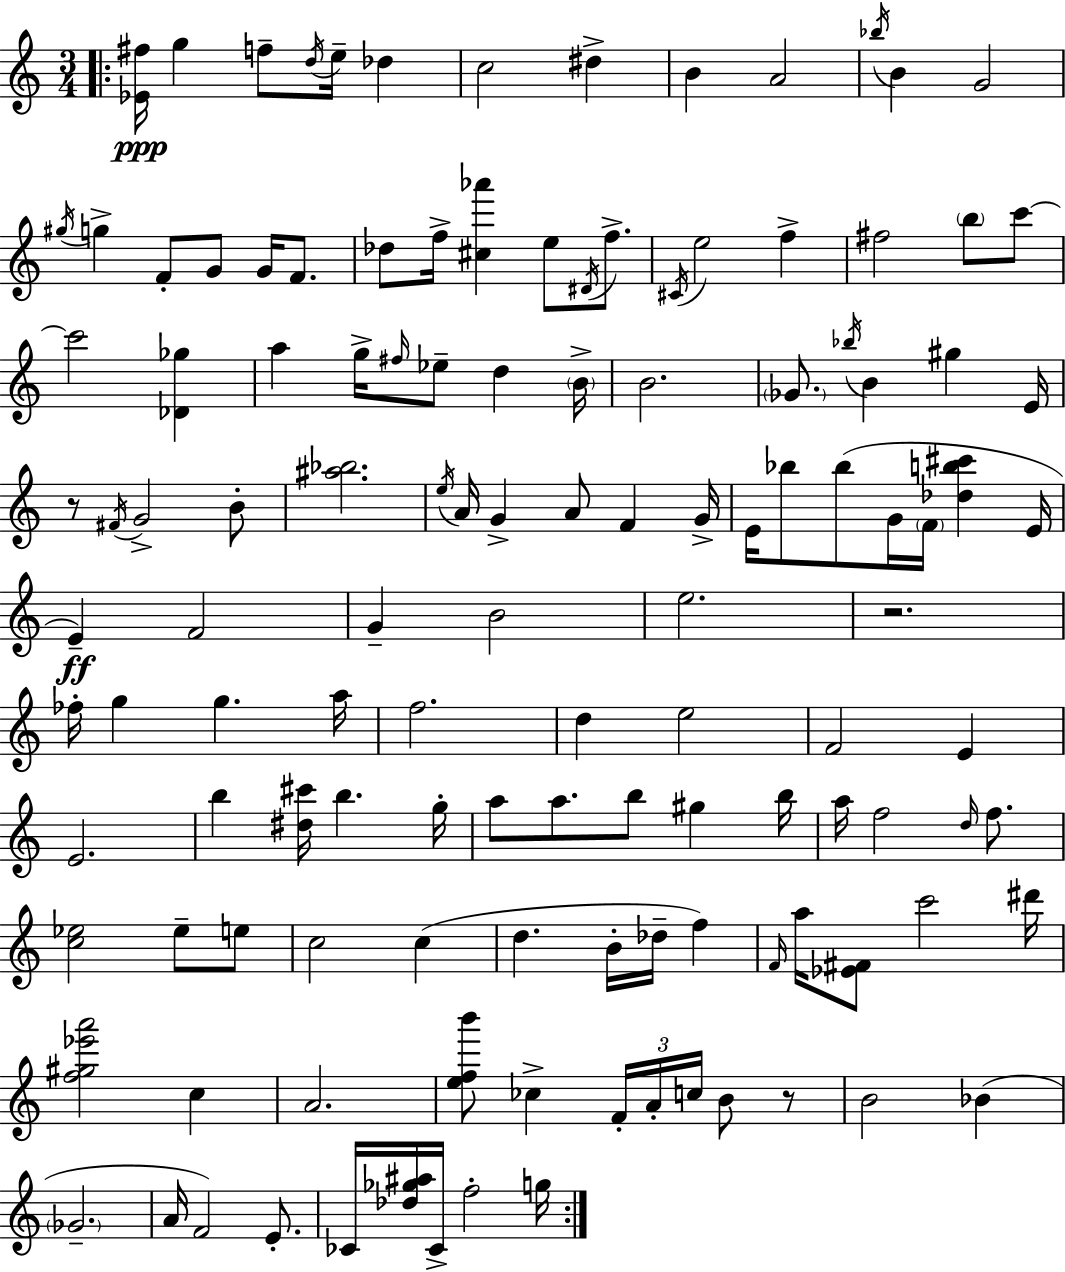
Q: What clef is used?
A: treble